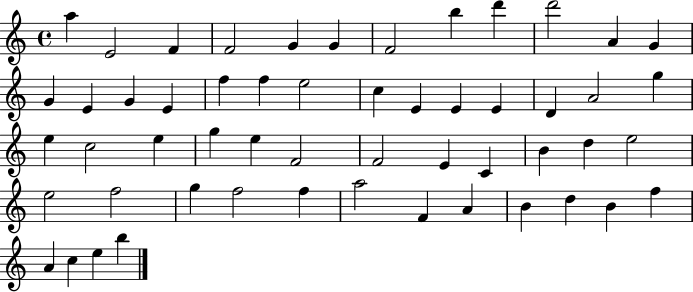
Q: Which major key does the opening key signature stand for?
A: C major